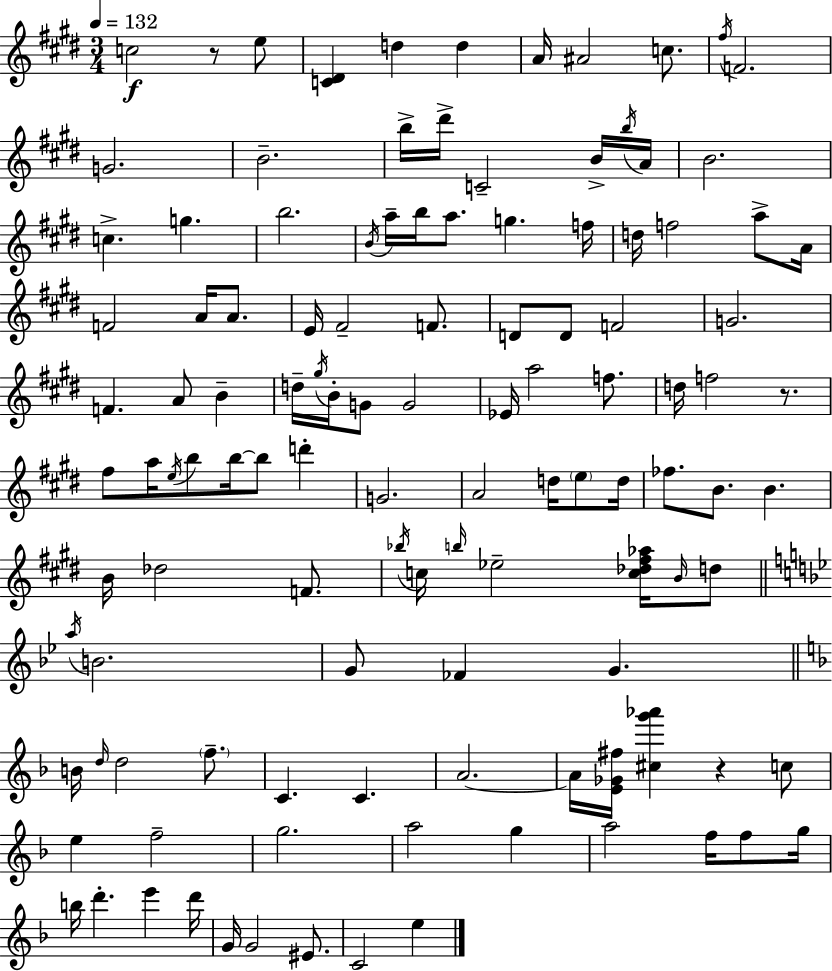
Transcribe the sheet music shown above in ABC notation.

X:1
T:
M:3/4
L:1/8
Q:1/4=132
K:E
!f!=c4 z e | [=CD]2 =d2 =d2 | A/2 ^A4 =c3/2 | {/f/2} =F6 |
=G6 | !tenuto!B6 | !accent!b/2 !accent!d'/2 !tenuto!=C4 !accent!B/2 {/b/2} A/2 | B6 |
!accent!=c3 =g3 | b6 | {/B/2} !tenuto!a/2 b/2 a3/2 =g3 =f/2 | =d/2 =f4 !accent!a A/2 |
=F4 A/2 A3/2 | E/2 !tenuto!F4 =F3/2 | =D =D =F4 | =G6 |
=F3 A !tenuto!B2 | !tenuto!=d/2 {/g/2} .B/2 =G =G4 | _E/2 a4 =f3/2 | =d/2 =f4 z3/2 |
f a/2 {/e/2} b b/2- b .=d'2 | =G6 | A4 =d/2 e =d/2 | _f3/2 B3/2 B3 |
B/2 _d4 =F3/2 | {/_b/2} =c/2 {=b/2} !tenuto!_e4 [=c_df_a]/2 {=B/2} =d ||
K:Gm
{/a/2} =B6 | G _F2 G3 ||
K:F
=B/2 {d/2} d4 !tenuto!f3/2 | C3 C3 | A6- | A/2 [E_G^f]/2 [^c=g'_a']2 z2 =c |
e2 !tenuto!f4 | g6 | a4 g2 | a4 f/2 f g/2 |
=b/2 .d'3 e'2 d'/2 | G/2 G4 ^E3/2 | C4 e2 |]